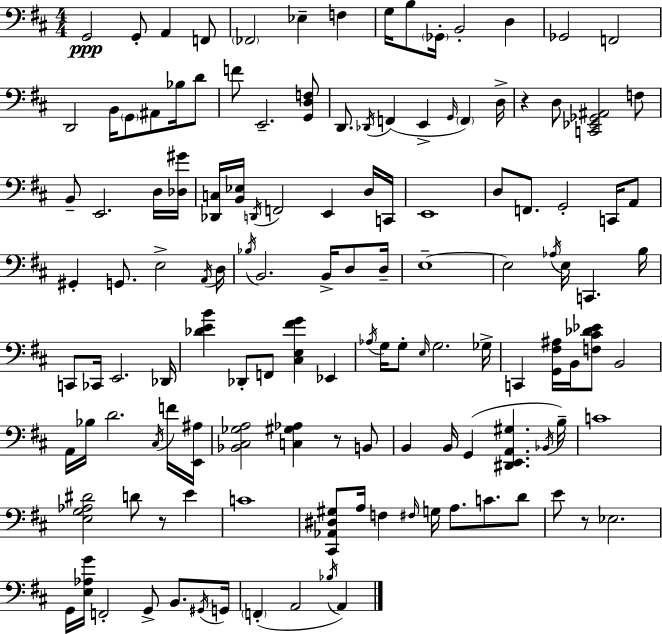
G2/h G2/e A2/q F2/e Fb2/h Eb3/q F3/q G3/s B3/e Gb2/s B2/h D3/q Gb2/h F2/h D2/h B2/s G2/e A#2/e Bb3/s D4/e F4/e E2/h. [G2,D3,F3]/e D2/e. {Db2/s} F2/q E2/q {G2/s} F2/q D3/s R/q D3/e [C2,Eb2,Gb2,A#2]/h F3/e B2/e E2/h. D3/s [Db3,G#4]/s [Db2,C3]/s [B2,Eb3]/s {D2/s} F2/h E2/q D3/s C2/s E2/w D3/e F2/e. G2/h C2/s A2/e G#2/q G2/e. E3/h {A2/s} D3/s {Bb3/s} B2/h. B2/s D3/e D3/s E3/w E3/h {Ab3/s} E3/s C2/q. B3/s C2/e Cb2/s E2/h. Db2/s [Db4,E4,B4]/q Db2/e F2/e [C#3,E3,F#4,G4]/q Eb2/q {Ab3/s} G3/s G3/e {E3/s} G3/h. Gb3/s C2/q [G2,F#3,A#3]/s B2/s [F3,C#4,Db4,Eb4]/e B2/h A2/s Bb3/s D4/h. {C#3/s} F4/s [E2,A#3]/s [Bb2,C#3,Gb3,A3]/h [C3,G#3,Ab3]/q R/e B2/e B2/q B2/s G2/q [D#2,E2,A2,G#3]/q. {Bb2/s} B3/s C4/w [E3,G3,Ab3,D#4]/h D4/e R/e E4/q C4/w [C#2,Ab2,D#3,G#3]/e A3/s F3/q {F#3/s} G3/s A3/e. C4/e. D4/e E4/e R/e Eb3/h. G2/s [E3,Ab3,G4]/s F2/h G2/e B2/e. {G#2/s} G2/s F2/q A2/h {Bb3/s} A2/q